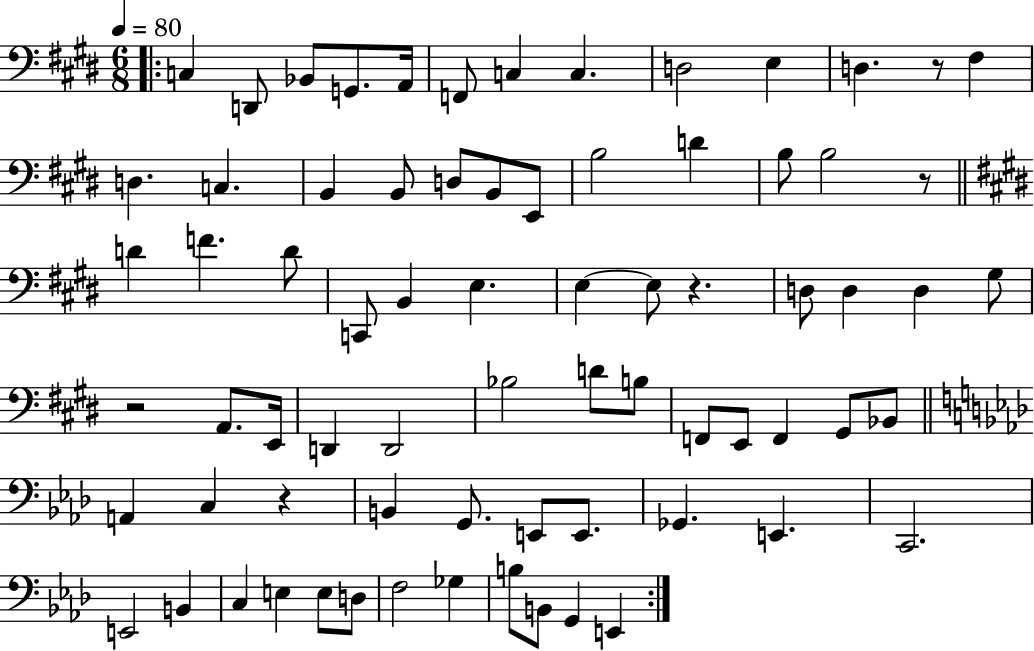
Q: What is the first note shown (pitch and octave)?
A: C3